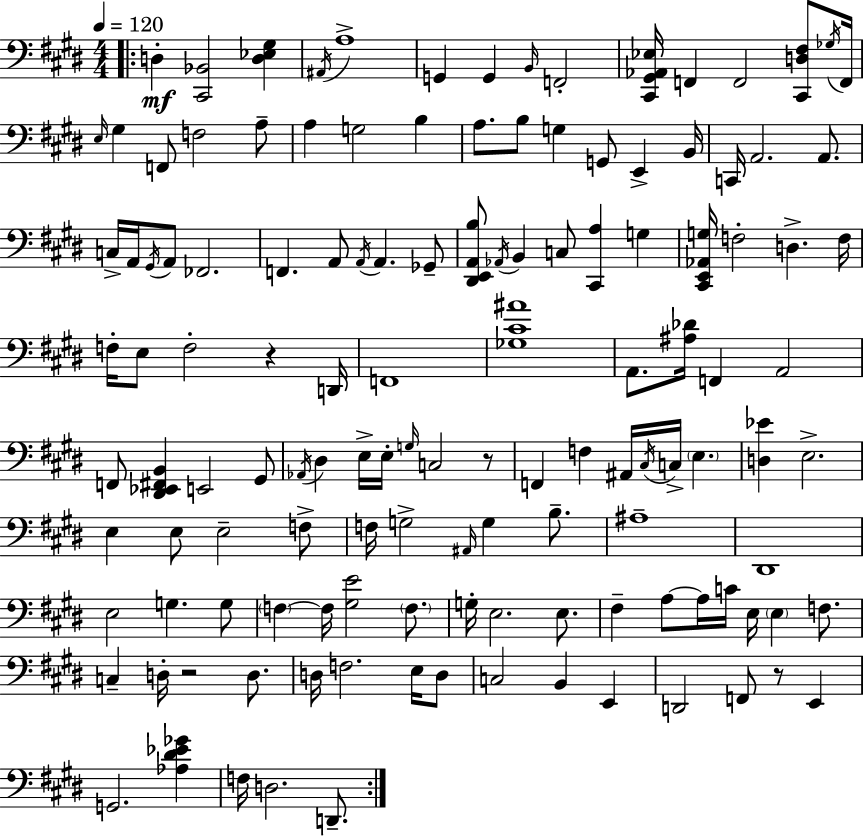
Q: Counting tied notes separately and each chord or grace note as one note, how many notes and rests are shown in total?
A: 130